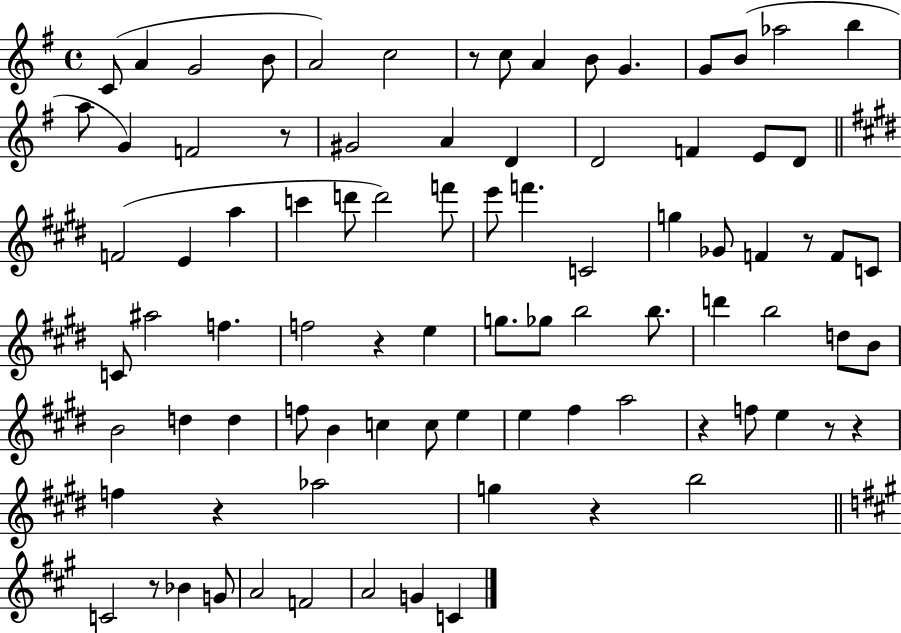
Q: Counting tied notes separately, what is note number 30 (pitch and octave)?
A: D6